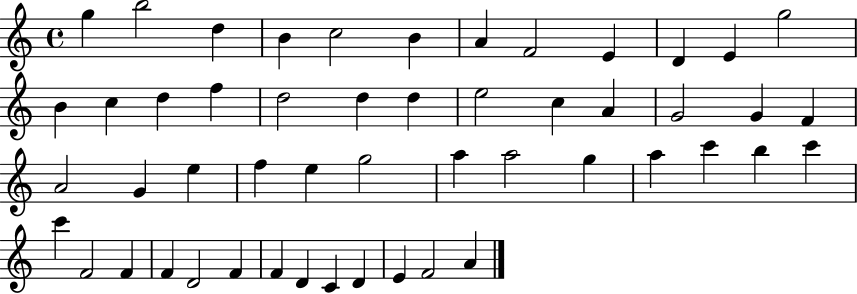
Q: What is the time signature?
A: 4/4